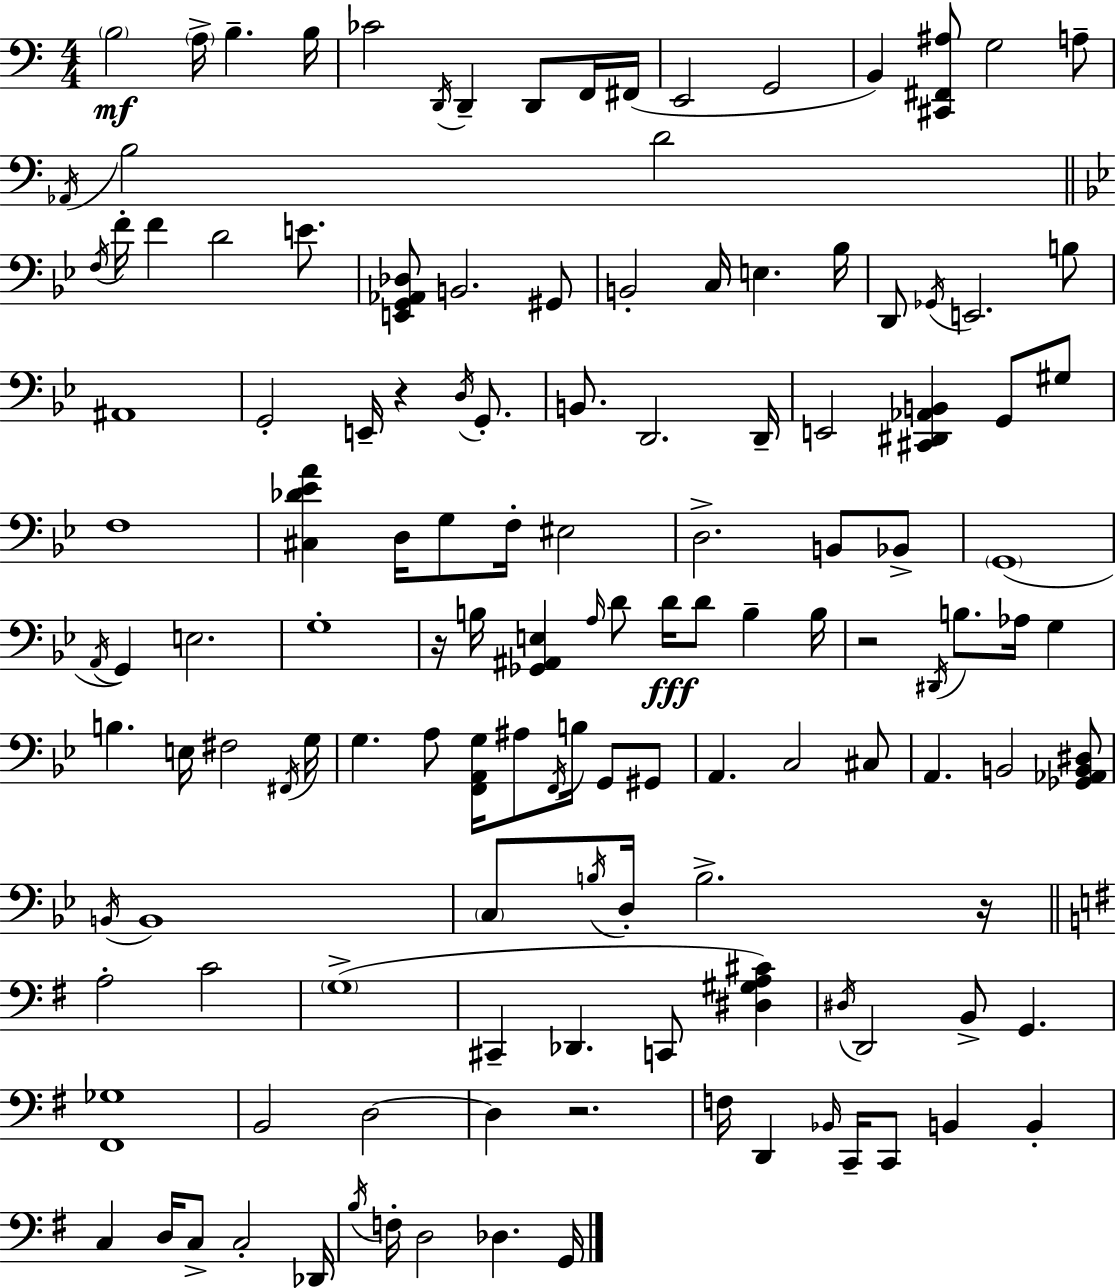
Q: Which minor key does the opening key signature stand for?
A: A minor